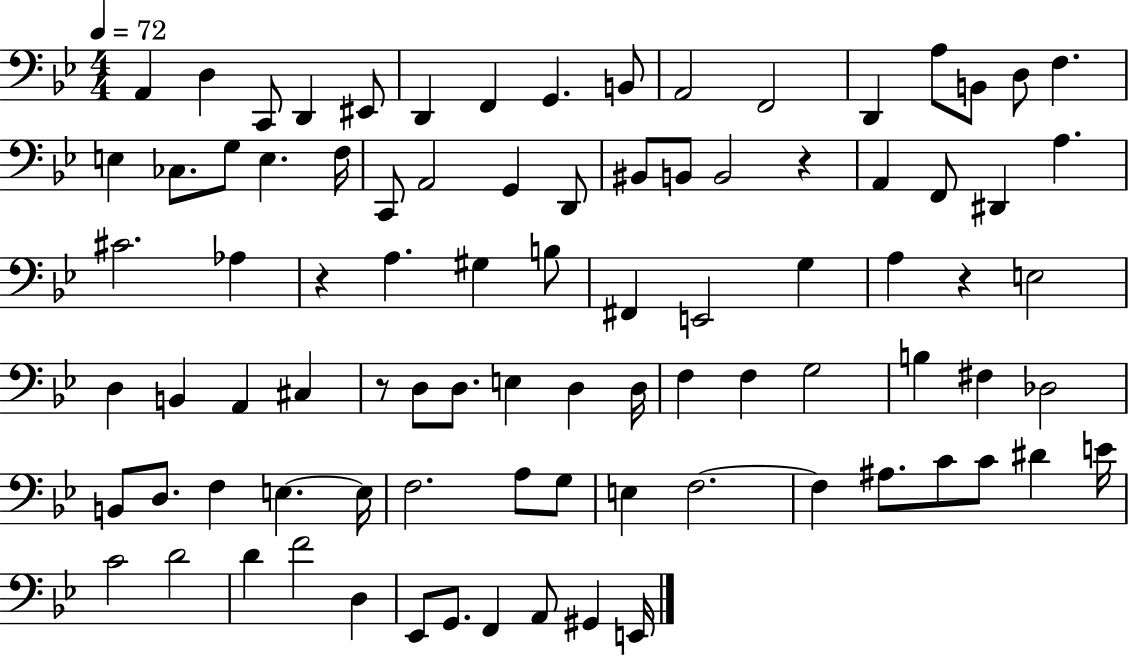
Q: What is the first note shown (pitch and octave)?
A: A2